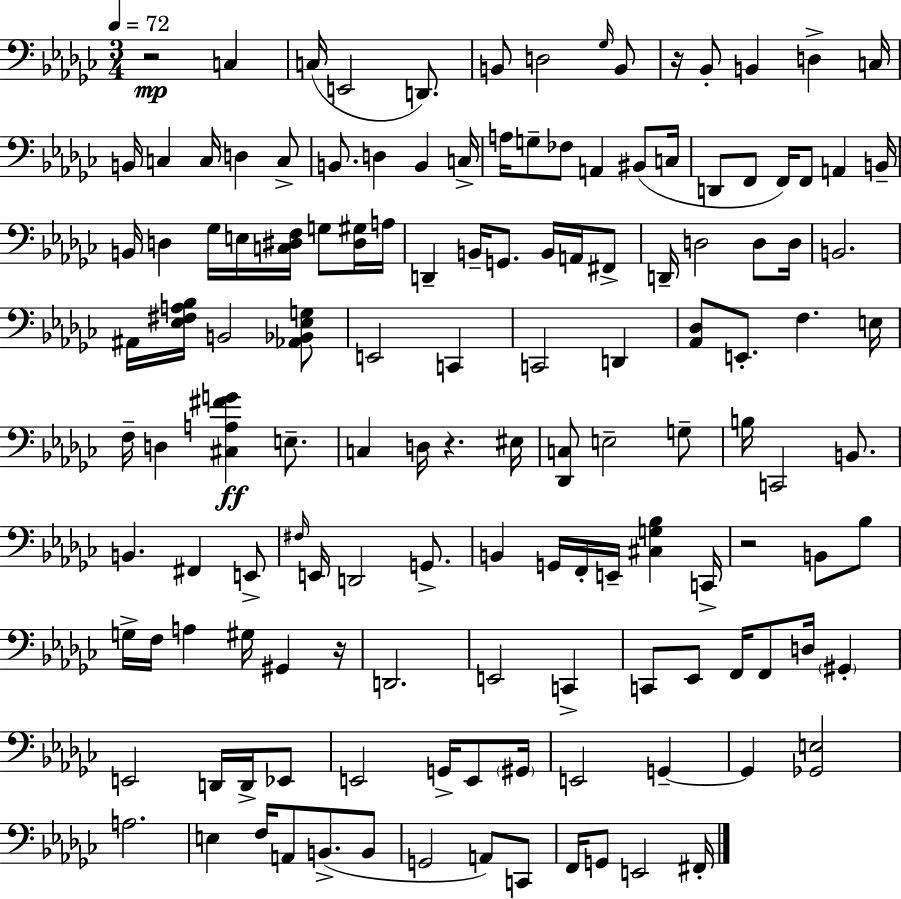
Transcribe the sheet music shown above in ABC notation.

X:1
T:
M:3/4
L:1/8
Q:1/4=72
K:Ebm clef=bass
!mp!z4 =C,2 | (=C,/2 =E,,4 =D,,3/2) | =B,, =D,4 {G,/2} =B,, | z/2 .B,, =B,,2 !accent!=D,2 =C,/2 |
=B,,/2 =C,2 =C,/2 =D,2 !accent!=C, | =B,,3/2 =D,2 =B,,2 !accent!=C,/2 | =A,/2 !tenuto!=G, _F, =A,,2 (^B,, =C,/2 | =D,, F,, F,,/2) F,, =A,,2 !tenuto!=B,,/2 |
=B,,/2 =D,2 G,/2 =E,/2 [=C,^D,F,]/2 =G, [^D,^G,]/2 =A,/2 | !tenuto!=D,,2 !tenuto!=B,,/2 =G,,3/2 =B,,/2 =A,,/2 !accent!^F,, | !tenuto!=D,,/2 =D,4 =D, =D,/2 | =B,,6 |
^A,,/2 [E,^F,=A,B,]/2 =B,,4 [_A,,_B,,E,=G,] | =E,,4 =C,,2 | =C,,4 =D,,2 | [A,,D,] .=E,,3/2 F,3 =E,/2 |
!tenuto!F,/2 =D,2 !ff![^C,=A,^F=G]2 !tenuto!=E,3/2 | =C,2 =D,/2 z3 ^E,/2 | [D,,=C,] !tenuto!=E,4 !tenuto!=G, | =B,/2 =C,,4 =B,,3/2 |
=B,,3 ^F,,2 !accent!=E,, | {^F,/2} =E,,/2 =D,,4 !accent!=G,,3/2 | =B,,2 =G,,/2 .F,,/2 !tenuto!=E,,/2 [^C,=G,_B,]2 !accent!=C,,/2 | z4 =B,, _B, |
!accent!=G,/2 F,/2 =A,2 ^G,/2 ^G,,2 z/2 | =D,,6 | =E,,4 !accent!=C,,2 | =C,, E,, F,,/2 F,, =D,/2 .^G,,2 |
=E,,4 =D,,/2 !accent!=D,,/2 _E,, | =E,,4 !accent!=G,,/2 =E,, ^G,,/2 | =E,,4 !tenuto!=G,,2- | =G,,2 [_G,,=E,]4 |
=A,6 | =E,2 F,/2 =A,, (!accent!=B,,3/2 =B,, | =G,,4 =A,,) =C,, | F,,/2 =G,, =E,,4 .^F,,/2 |]